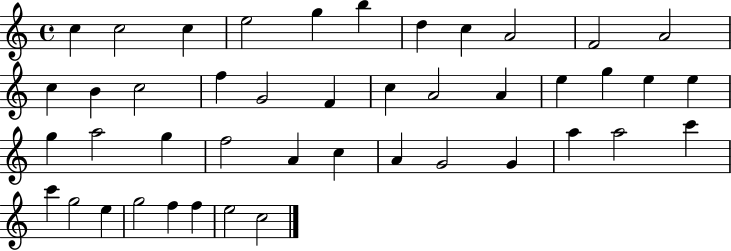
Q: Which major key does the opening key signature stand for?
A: C major